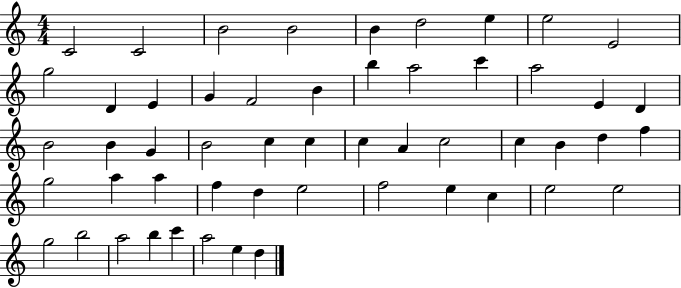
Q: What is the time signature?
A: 4/4